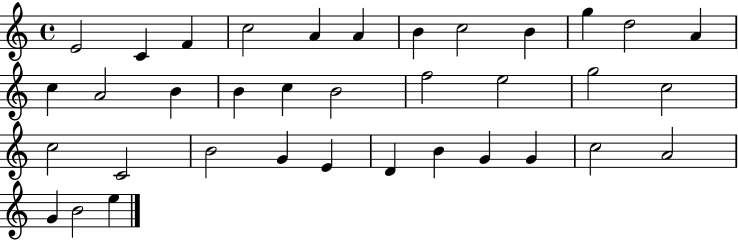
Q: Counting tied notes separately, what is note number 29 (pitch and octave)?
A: B4